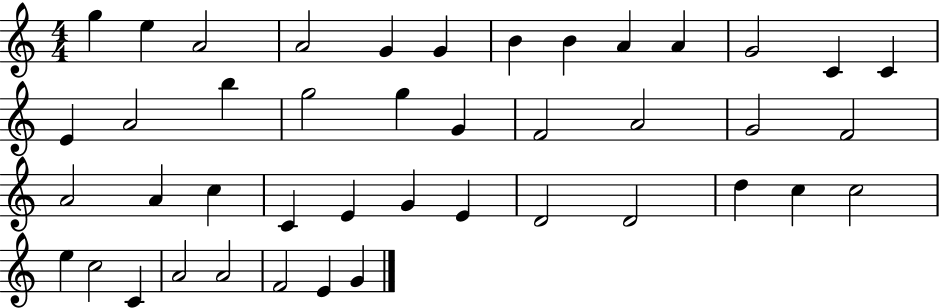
G5/q E5/q A4/h A4/h G4/q G4/q B4/q B4/q A4/q A4/q G4/h C4/q C4/q E4/q A4/h B5/q G5/h G5/q G4/q F4/h A4/h G4/h F4/h A4/h A4/q C5/q C4/q E4/q G4/q E4/q D4/h D4/h D5/q C5/q C5/h E5/q C5/h C4/q A4/h A4/h F4/h E4/q G4/q